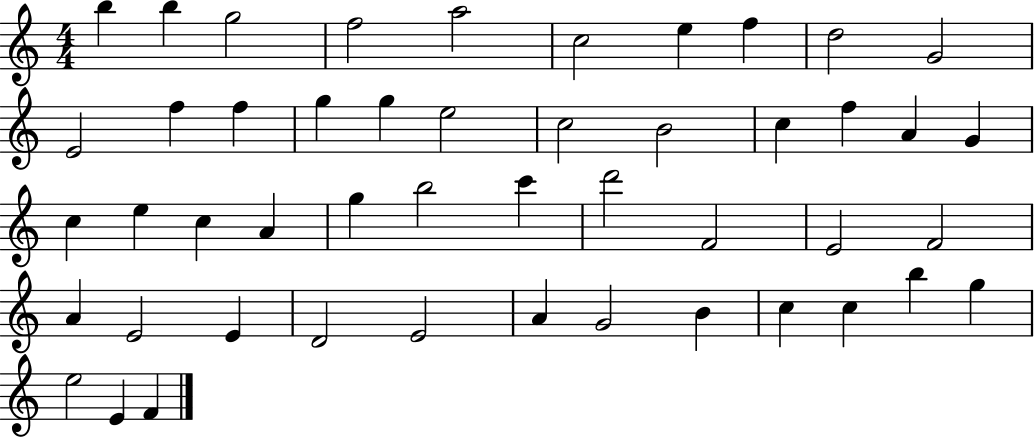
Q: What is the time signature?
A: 4/4